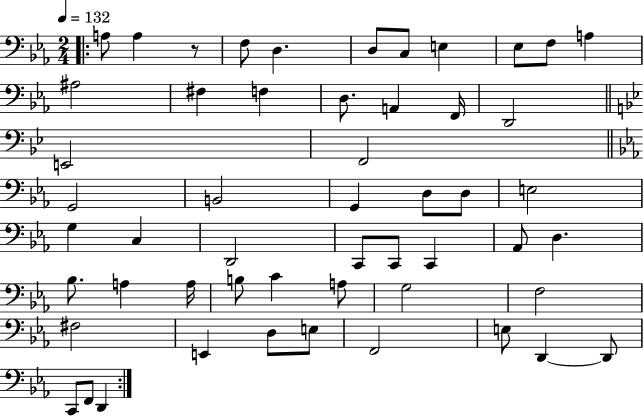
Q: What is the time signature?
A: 2/4